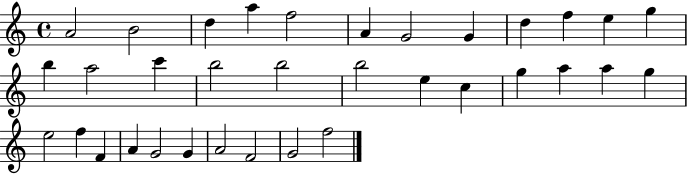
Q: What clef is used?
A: treble